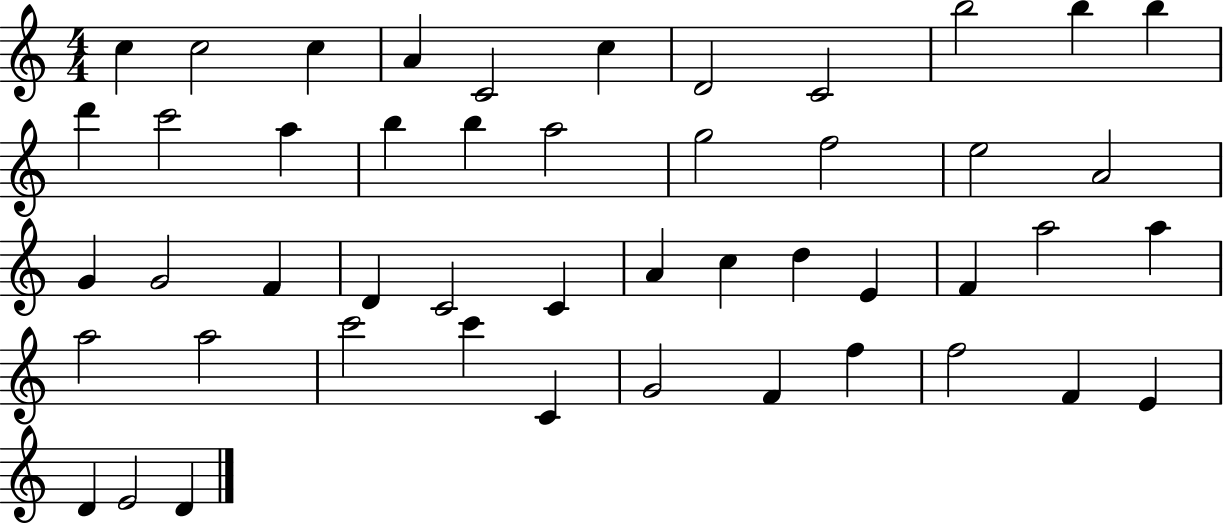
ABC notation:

X:1
T:
M:4/4
L:1/8
K:C
c2 c4 c2 | A2 C4 c2 | D4 C4 | b4 b2 b2 |
d'2 c'4 a2 | b2 b2 a4 | g4 f4 | e4 A4 |
G2 G4 F2 | D2 C4 C2 | A2 c2 d2 E2 | F2 a4 a2 |
a4 a4 | c'4 c'2 C2 | G4 F2 f2 | f4 F2 E2 |
D2 E4 D2 |]